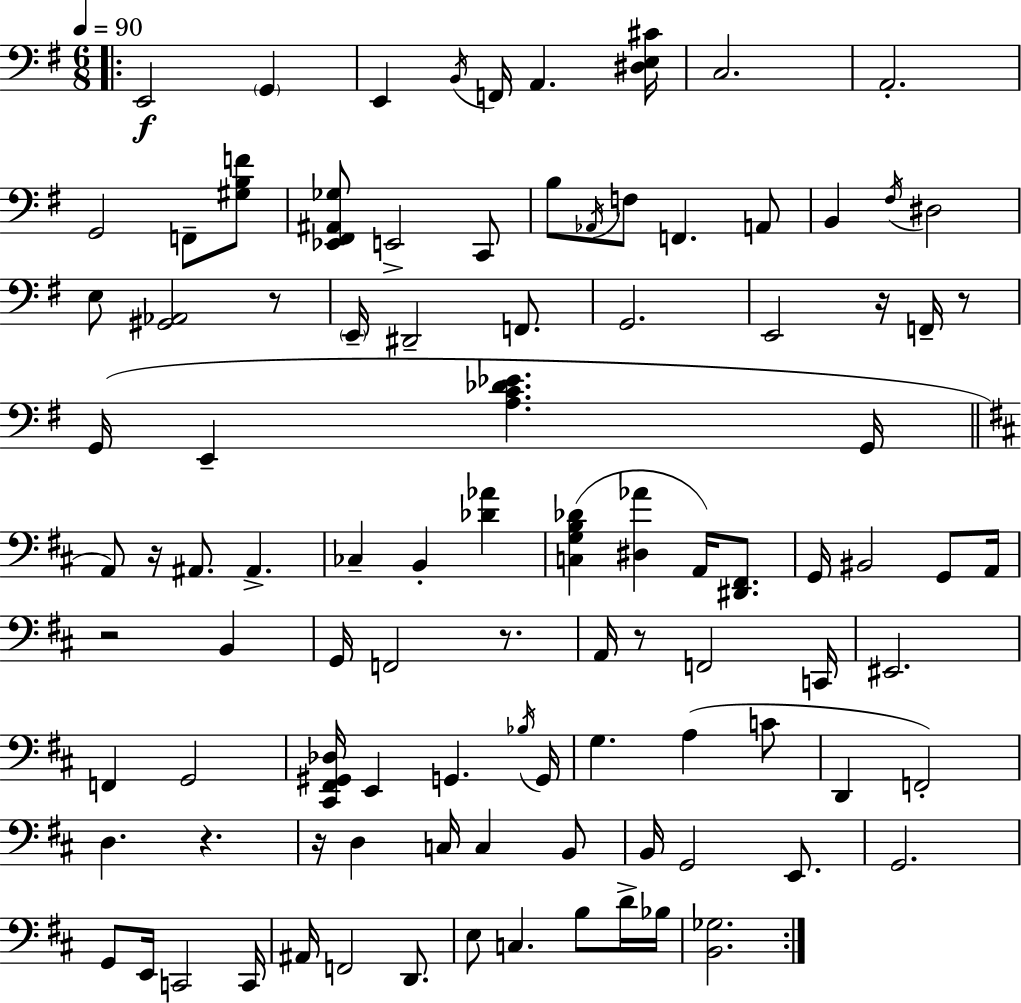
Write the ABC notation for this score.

X:1
T:
M:6/8
L:1/8
Q:1/4=90
K:G clef=bass
|: !f!E,,4 G,,2 | E,,2 {/B,,/2} =F,,/2 A,,3 [^D,E,^C]/2 | C,6 | .A,,6 |
G,,4 !tenuto!=F,, [^G,B,=F] | [_E,,F,,^A,,_G,] !accent!=E,,4 C,, | B, {/_A,,/2} =F, =F,,3 =A,, | B,,2 {/F,/2} ^D,4 |
E, [^G,,_A,,]4 z | !tenuto!E,,/2 !tenuto!^D,,4 =F,,3/2 | G,,6 | E,,4 z/2 !tenuto!=F,,/2 z |
(G,,/2 !tenuto!E,,2 [A,C_D_E]3 G,,/2 ||
K:Bm clef=bass
A,,) z/2 ^A,,3/2 !accent!^A,,3 | !tenuto!_C,2 .B,,2 [_D_A]2 | ([=C,G,B,_D]2 [^D,_A]2 =A,,/2) [^D,,F,,]3/2 | G,,/2 ^B,,4 G,, A,,/2 |
z4 B,,2 | G,,/2 =F,,4 z3/2 | A,,/2 z =F,,4 =C,,/2 | ^E,,6 |
=F,,2 G,,4 | [C,,F,,^G,,_D,]/2 E,,2 =G,,3 {/_B,/2} =G,,/2 | G,3 (A,2 =C | D,,2 .=F,,4) |
D,3 z3 | z/2 D,2 =C,/2 =C,2 B,, | B,,/2 G,,4 E,,3/2 | G,,6 |
G,, E,,/2 =C,,4 =C,,/2 | ^A,,/2 =F,,4 D,,3/2 | E, =C,3 B, !accent!D/2 _B,/2 | [B,,_G,]6 :|